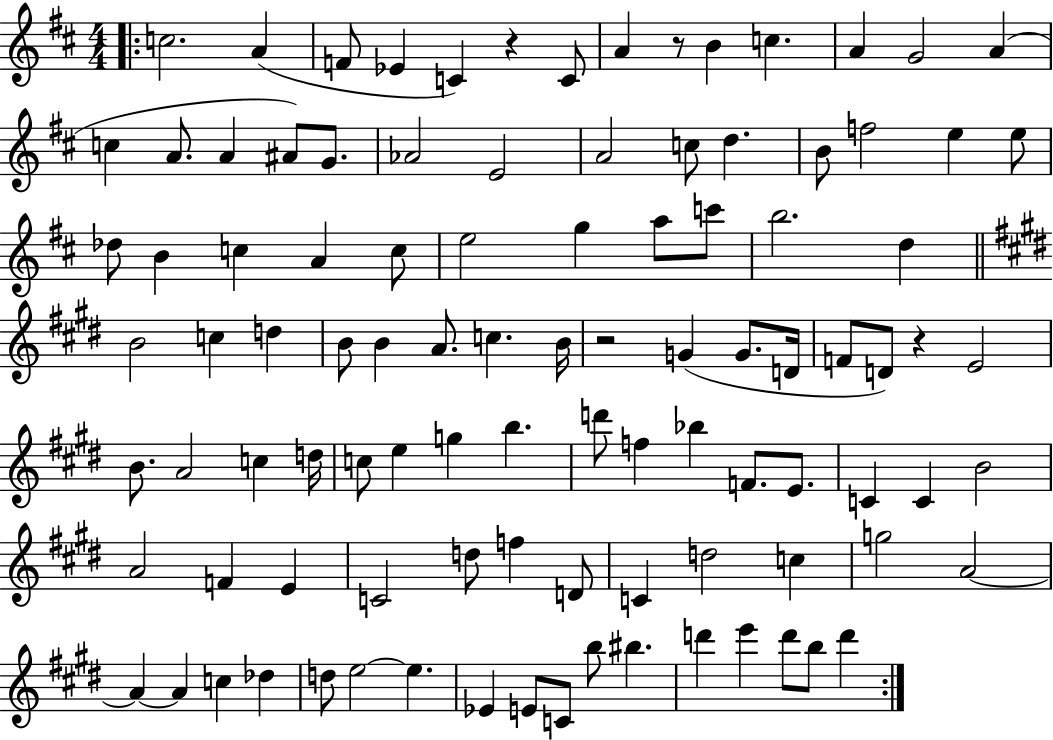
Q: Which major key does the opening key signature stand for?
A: D major